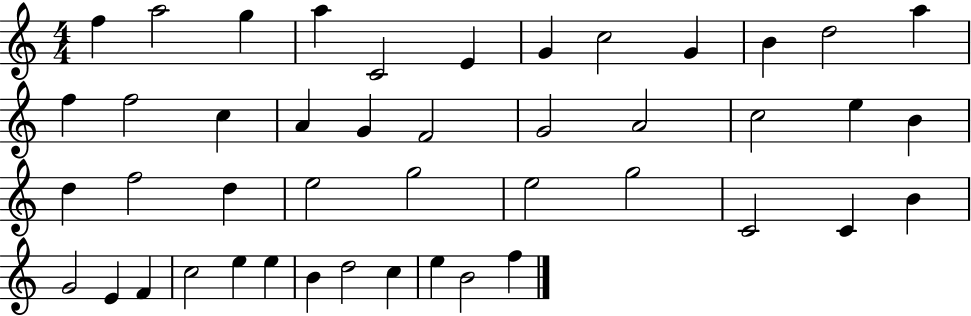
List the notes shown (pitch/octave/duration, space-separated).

F5/q A5/h G5/q A5/q C4/h E4/q G4/q C5/h G4/q B4/q D5/h A5/q F5/q F5/h C5/q A4/q G4/q F4/h G4/h A4/h C5/h E5/q B4/q D5/q F5/h D5/q E5/h G5/h E5/h G5/h C4/h C4/q B4/q G4/h E4/q F4/q C5/h E5/q E5/q B4/q D5/h C5/q E5/q B4/h F5/q